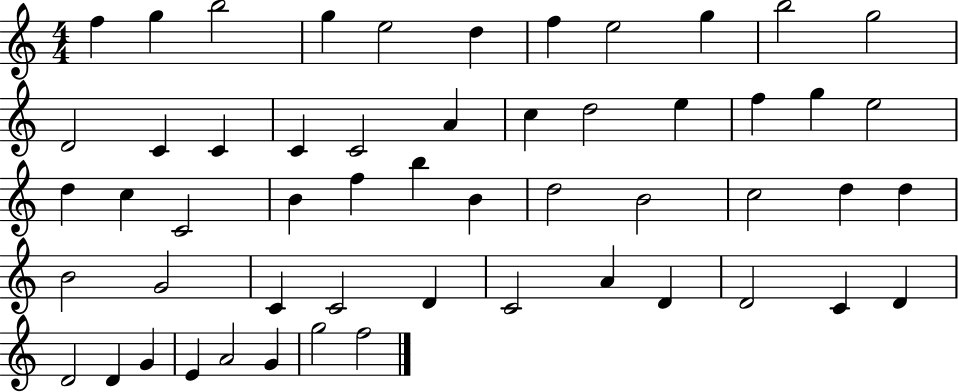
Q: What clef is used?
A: treble